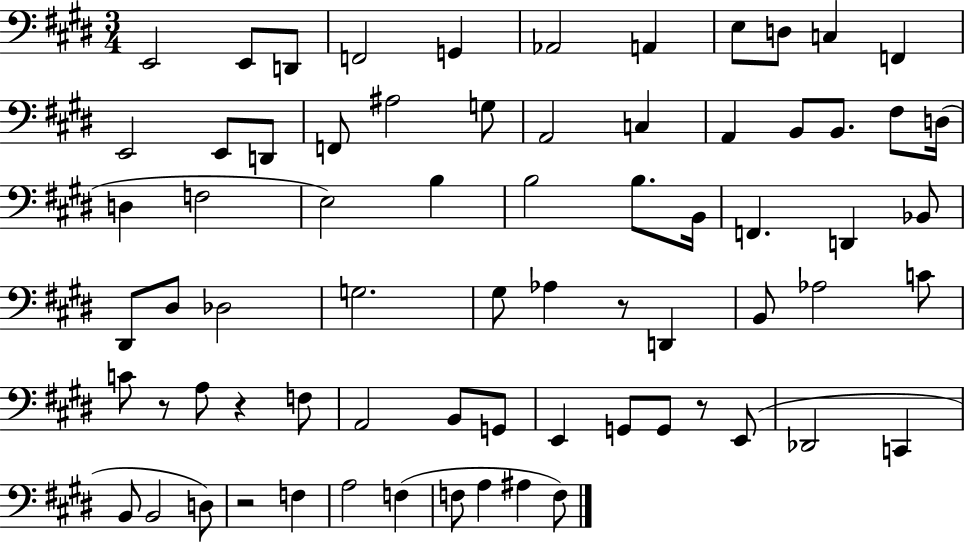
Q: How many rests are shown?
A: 5